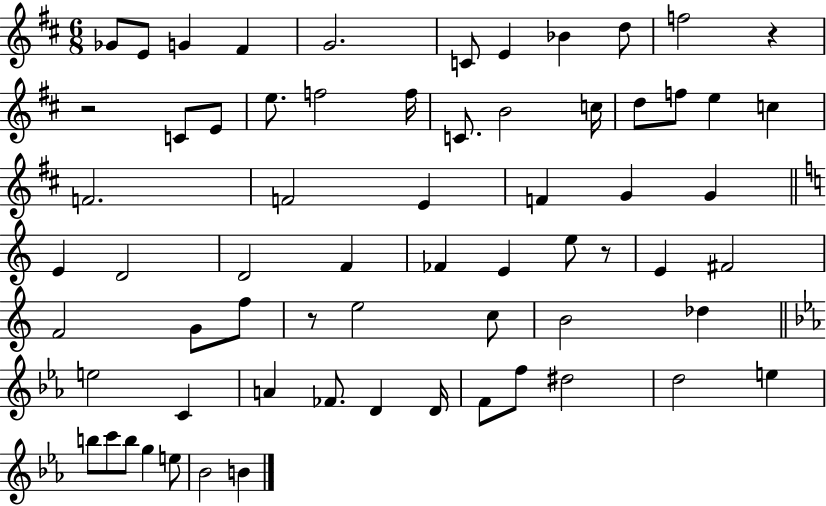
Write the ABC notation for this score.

X:1
T:
M:6/8
L:1/8
K:D
_G E =G2 F2 | G6 | =C E2 _B2 d | =f4 z2 |
z4 =C E | e3/2 =f4 =f/2 | =C3/2 B4 =c/2 | d =f e2 =c2 |
=F6 | =F4 E2 | =F2 G2 G2 ||
K:C
E2 D4 | D4 F2 | _F2 E2 e z | E2 ^F4 |
F4 G f | z e4 c | B4 _d2 ||
K:Eb
=e4 C2 | =A2 _F3/2 D2 D/2 | F f ^d4 | d4 =e2 |
=b c' =b g2 =e | B4 =B2 |]